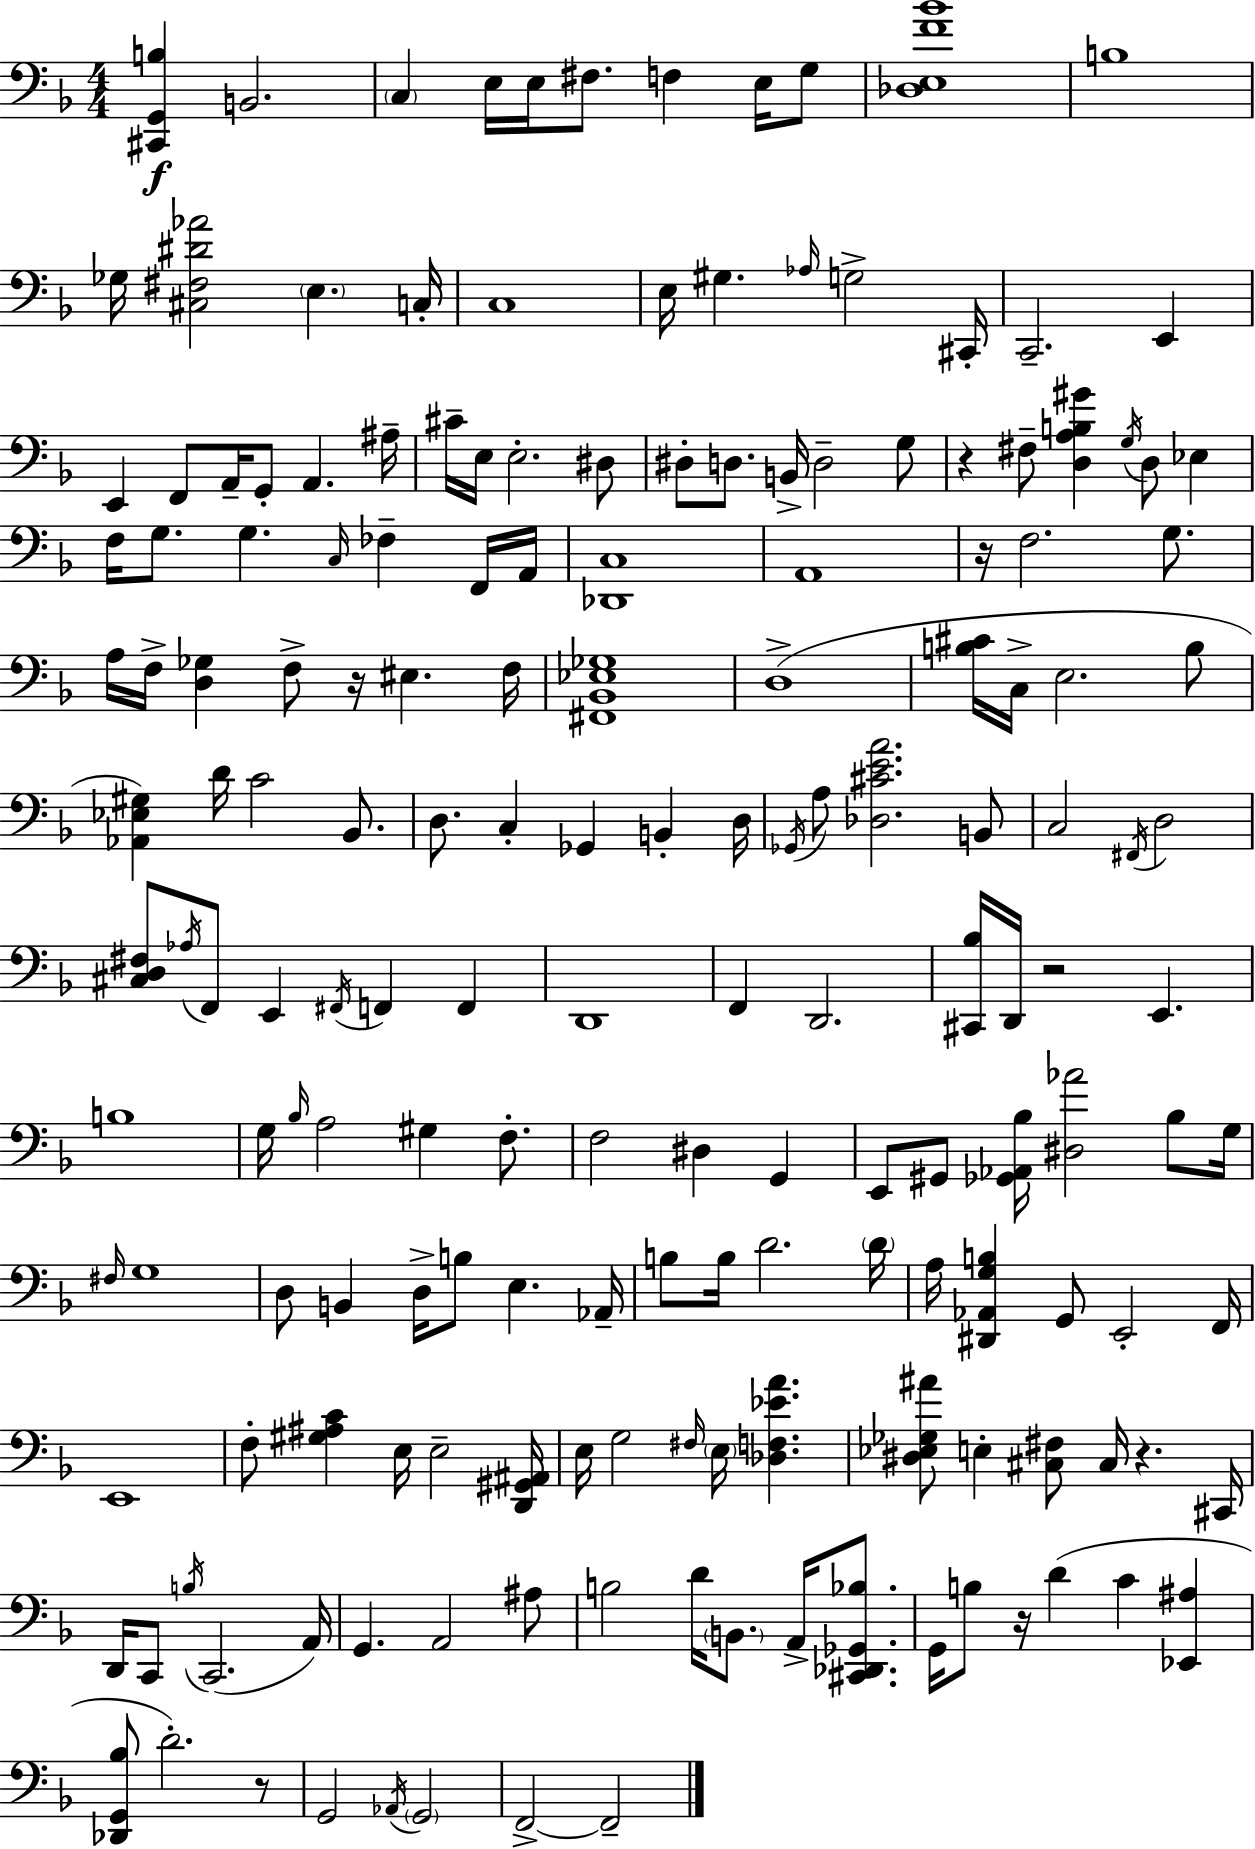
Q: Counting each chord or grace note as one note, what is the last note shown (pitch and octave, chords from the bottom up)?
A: F2